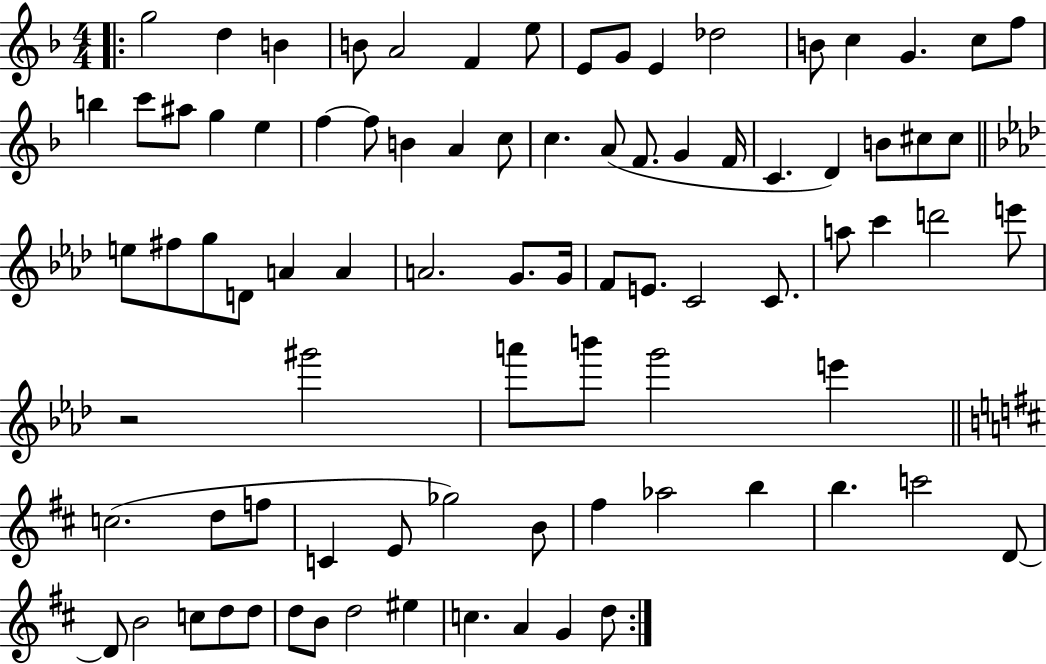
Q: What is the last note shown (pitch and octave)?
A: D5